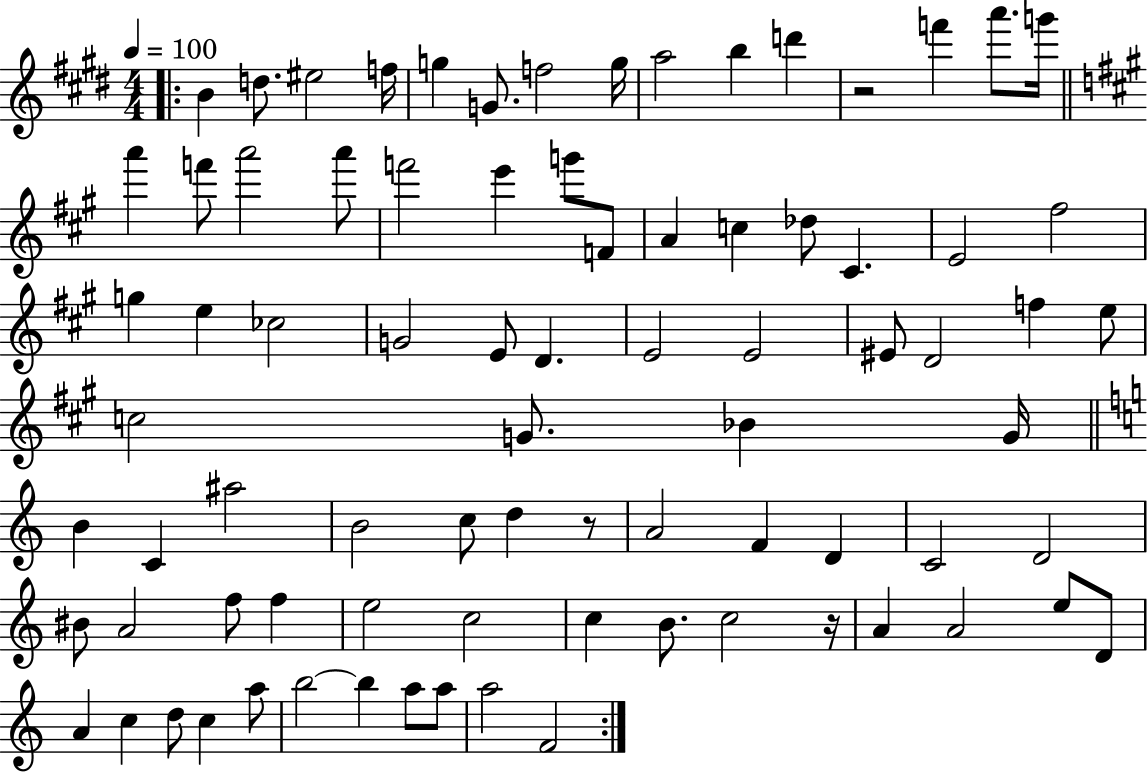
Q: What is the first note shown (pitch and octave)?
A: B4